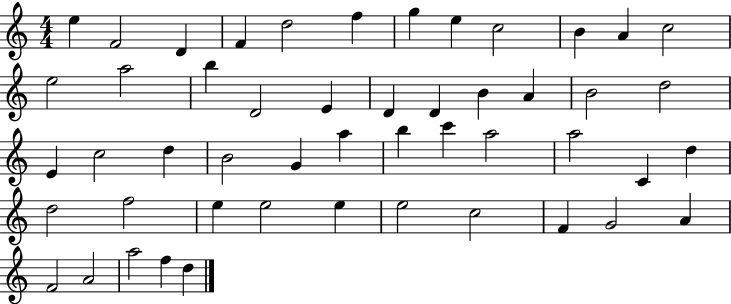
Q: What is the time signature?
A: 4/4